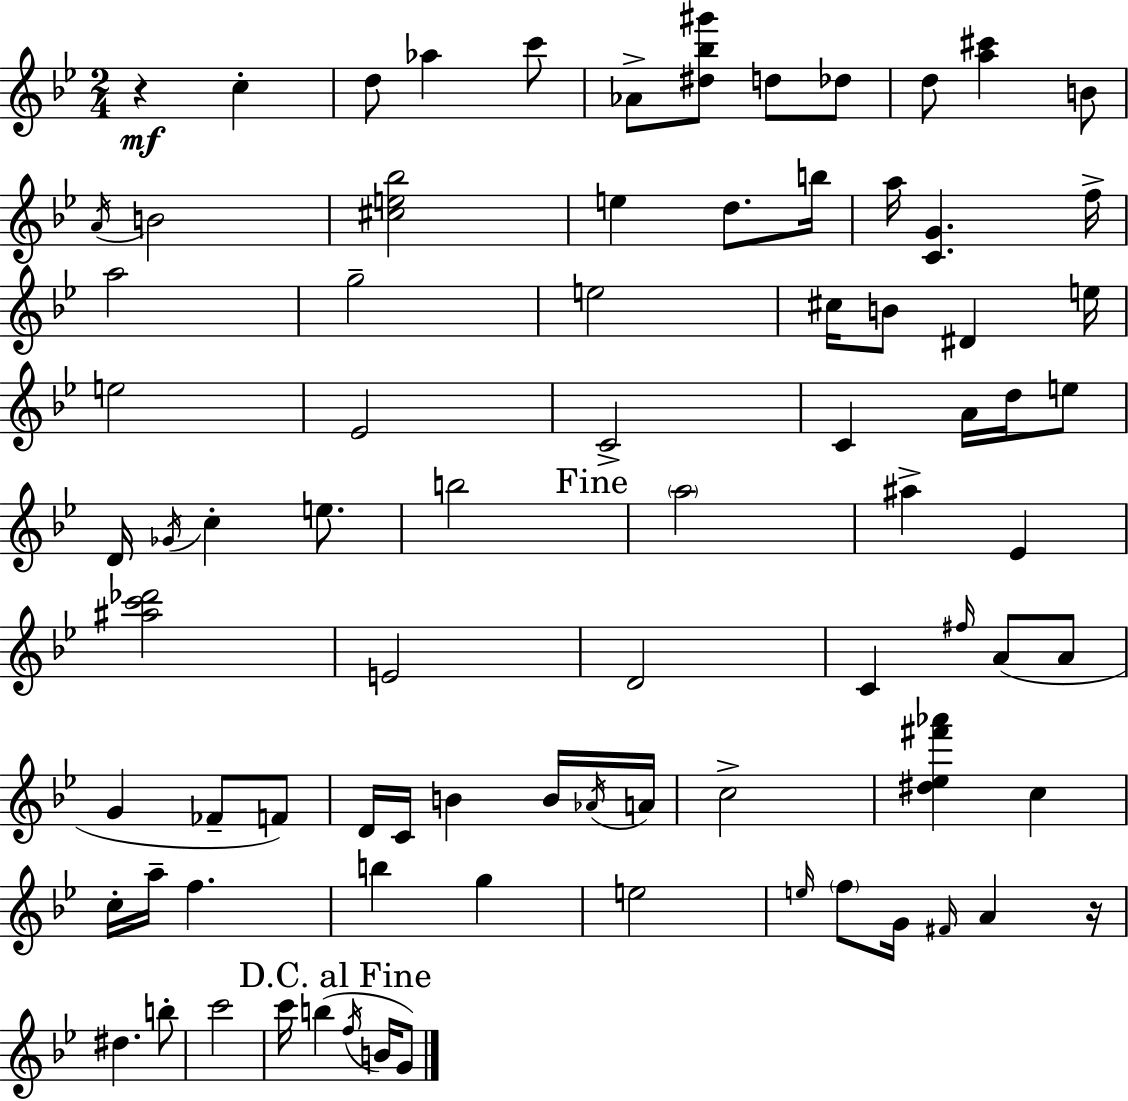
{
  \clef treble
  \numericTimeSignature
  \time 2/4
  \key g \minor
  r4\mf c''4-. | d''8 aes''4 c'''8 | aes'8-> <dis'' bes'' gis'''>8 d''8 des''8 | d''8 <a'' cis'''>4 b'8 | \break \acciaccatura { a'16 } b'2 | <cis'' e'' bes''>2 | e''4 d''8. b''16 | a''16 <c' g'>4. f''16-> | \break a''2 | g''2-- | e''2 | cis''16 b'8 dis'4 e''16 | \break e''2 | ees'2 | c'2-> | c'4 a'16 d''16 e''8 | \break d'16 \acciaccatura { ges'16 } c''4-. e''8. | b''2 | \once \override Score.RehearsalMark.break-visibility = #begin-of-line-invisible \once \override Score.RehearsalMark.self-alignment-X = #RIGHT \mark "Fine" \parenthesize a''2 | ais''4-> ees'4 | \break <ais'' c''' des'''>2 | e'2 | d'2 | c'4 \grace { fis''16 } a'8( a'8 | \break g'4 fes'8-- f'8) | d'16 c'16 b'4 b'16 \acciaccatura { aes'16 } a'16 | c''2-> | <dis'' ees'' fis''' aes'''>4 c''4 | \break c''16-. a''16-- f''4. | b''4 g''4 | e''2 | \grace { e''16 } \parenthesize f''8 g'16 \grace { fis'16 } a'4 r16 | \break dis''4. b''8-. | c'''2 | c'''16 b''4( \acciaccatura { f''16 } b'16 g'8) | \once \override Score.RehearsalMark.break-visibility = #begin-of-line-invisible \once \override Score.RehearsalMark.self-alignment-X = #RIGHT \mark "D.C. al Fine" \bar "|."
}